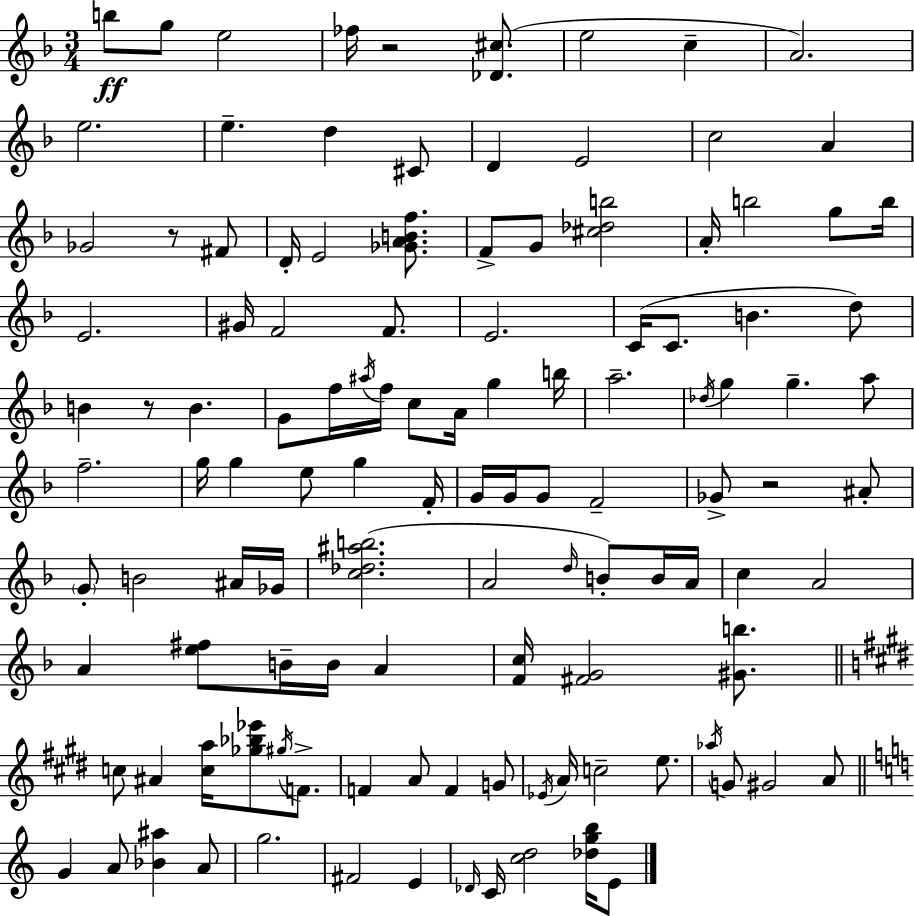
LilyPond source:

{
  \clef treble
  \numericTimeSignature
  \time 3/4
  \key f \major
  b''8\ff g''8 e''2 | fes''16 r2 <des' cis''>8.( | e''2 c''4-- | a'2.) | \break e''2. | e''4.-- d''4 cis'8 | d'4 e'2 | c''2 a'4 | \break ges'2 r8 fis'8 | d'16-. e'2 <ges' a' b' f''>8. | f'8-> g'8 <cis'' des'' b''>2 | a'16-. b''2 g''8 b''16 | \break e'2. | gis'16 f'2 f'8. | e'2. | c'16( c'8. b'4. d''8) | \break b'4 r8 b'4. | g'8 f''16 \acciaccatura { ais''16 } f''16 c''8 a'16 g''4 b''16 | a''2.-- | \acciaccatura { des''16 } g''4 g''4.-- a''8 | \break f''2.-- | g''16 g''4 e''8 g''4 f'16-. | g'16 g'16 g'8 f'2-- | ges'8-> r2 ais'8-. | \break \parenthesize g'8-. b'2 ais'16 ges'16 | <c'' des'' ais'' b''>2.( | a'2 \grace { d''16 } b'8-.) b'16 a'16 | c''4 a'2 | \break a'4 <e'' fis''>8 b'16-- b'16 a'4 | <f' c''>16 <fis' g'>2 <gis' b''>8. | \bar "||" \break \key e \major c''8 ais'4 <c'' a''>16 <ges'' bes'' ees'''>8 \acciaccatura { gis''16 } f'8.-> | f'4 a'8 f'4 g'8 | \acciaccatura { ees'16 } a'16 c''2-- e''8. | \acciaccatura { aes''16 } g'8 gis'2 a'8 | \break \bar "||" \break \key c \major g'4 a'8 <bes' ais''>4 a'8 | g''2. | fis'2 e'4 | \grace { des'16 } c'16 <c'' d''>2 <des'' g'' b''>16 e'8 | \break \bar "|."
}